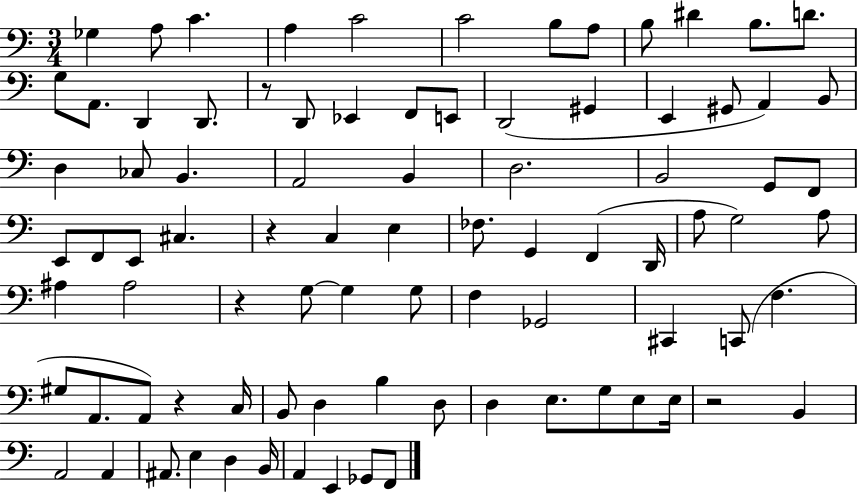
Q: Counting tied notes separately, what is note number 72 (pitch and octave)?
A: B2